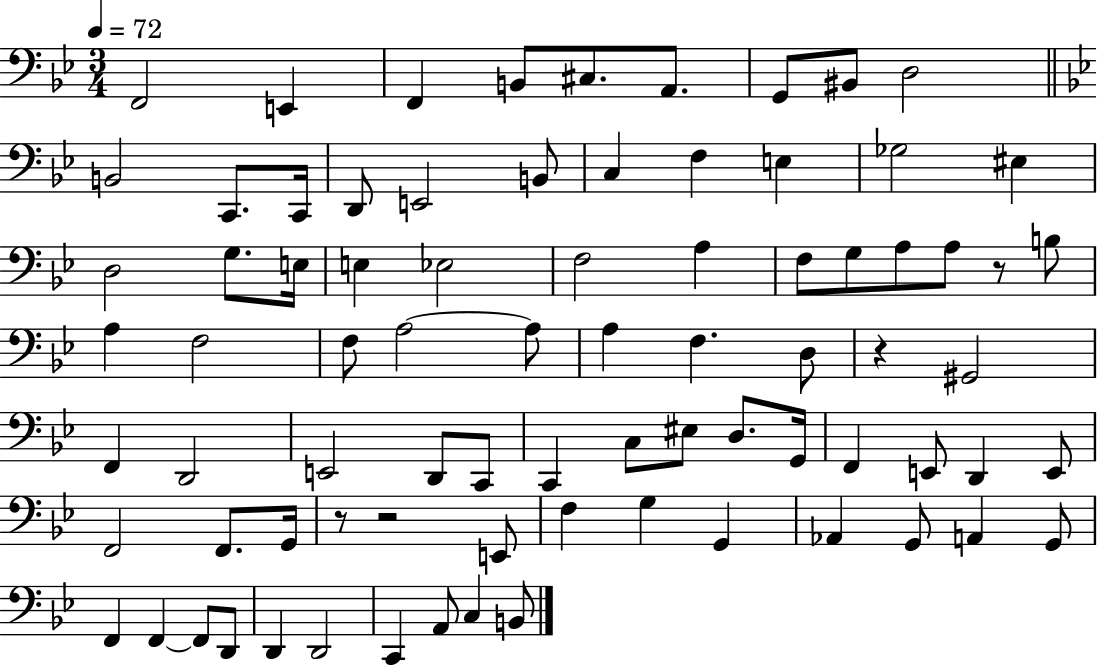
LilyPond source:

{
  \clef bass
  \numericTimeSignature
  \time 3/4
  \key bes \major
  \tempo 4 = 72
  f,2 e,4 | f,4 b,8 cis8. a,8. | g,8 bis,8 d2 | \bar "||" \break \key bes \major b,2 c,8. c,16 | d,8 e,2 b,8 | c4 f4 e4 | ges2 eis4 | \break d2 g8. e16 | e4 ees2 | f2 a4 | f8 g8 a8 a8 r8 b8 | \break a4 f2 | f8 a2~ a8 | a4 f4. d8 | r4 gis,2 | \break f,4 d,2 | e,2 d,8 c,8 | c,4 c8 eis8 d8. g,16 | f,4 e,8 d,4 e,8 | \break f,2 f,8. g,16 | r8 r2 e,8 | f4 g4 g,4 | aes,4 g,8 a,4 g,8 | \break f,4 f,4~ f,8 d,8 | d,4 d,2 | c,4 a,8 c4 b,8 | \bar "|."
}